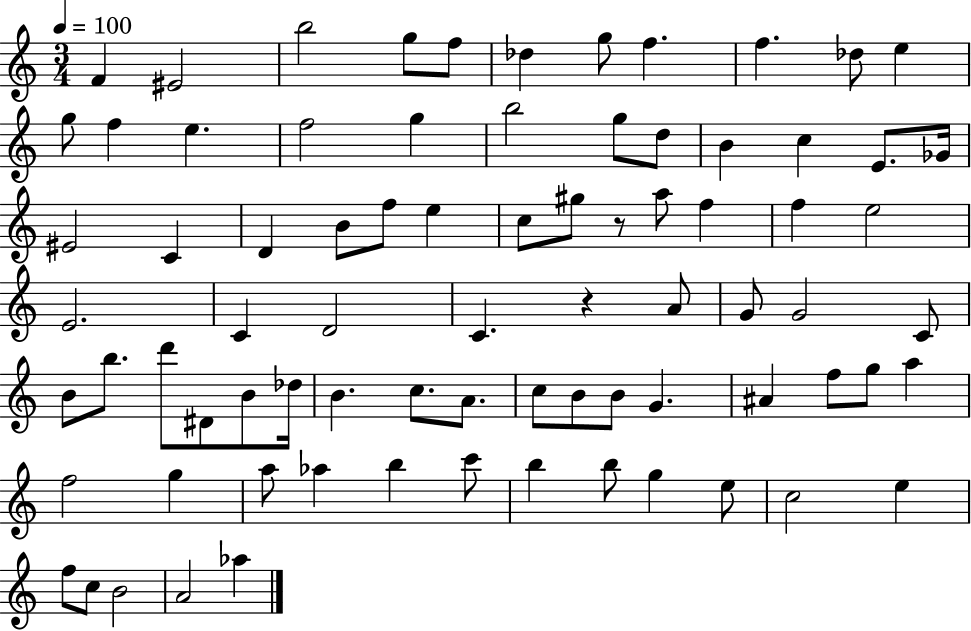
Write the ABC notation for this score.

X:1
T:
M:3/4
L:1/8
Q:1/4=100
K:C
F2 ^E4 | b4 g f | _d2 g f3 | f3 _d e2 |
g f2 e3 | f4 g2 | b4 g d | B2 c2 E3/2 _G/2 |
^E4 C2 | D2 B f e2 | c ^g z a f2 | f2 e4 |
E6 | C2 D4 | C3 z2 A | G G4 C |
B b3/2 d' ^D B _d/2 | B3 c3/2 A3/2 | c B B G3 | ^A2 f g =a2 |
f4 g2 | a _a2 b2 c' | b2 b g2 e | c4 e2 |
f c B4 | A4 _a2 |]